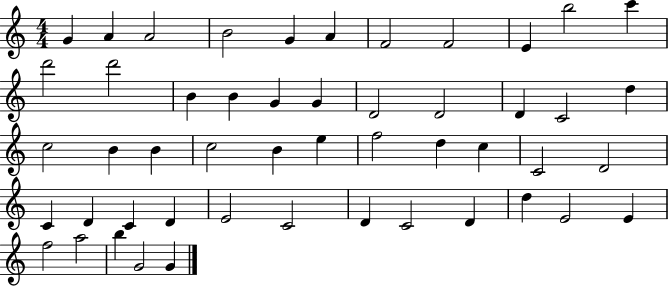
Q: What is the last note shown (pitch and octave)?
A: G4